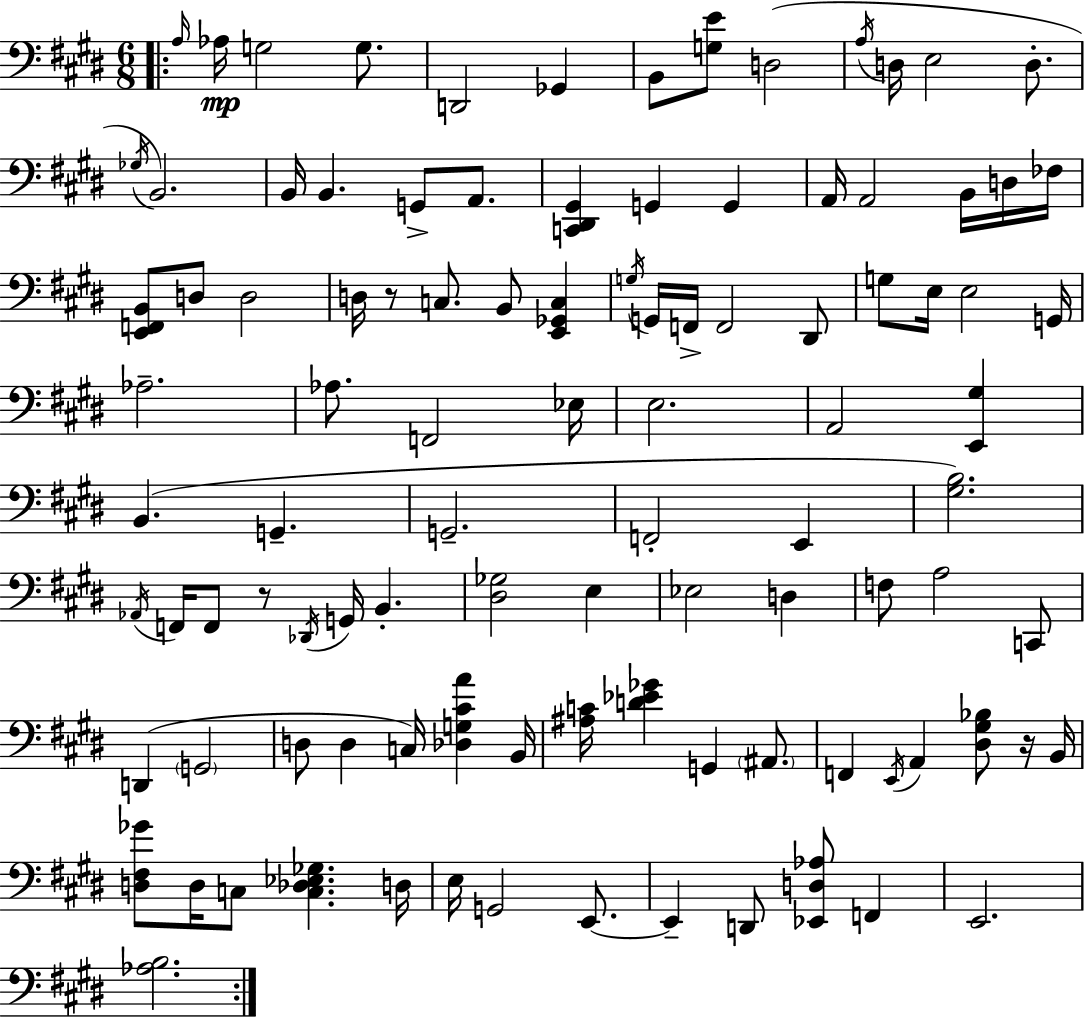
X:1
T:
M:6/8
L:1/8
K:E clef=bass
|: {A,/2} !mp!_A,/2 =G,4 =G,3/2 | =D,,4 _G,,2 | B,, [=G,E] (=D,4 | {/A,/2} =D,/2 E,4 .=D,3/2 |
{/_G,/2} B,,6) | B,,/2 B,,3 !accent!=G,, A,,3/2 | [=C,,D,,G,,]2 =G,,2 =G,,2 | A,,/2 A,,4 B,,/2 =D,/2 _F,/2 |
[E,,=F,,B,,] =D, =D,4 | =D,/2 z =C,3/2 B,, [E,,_G,,=C,]2 | {/=G,/2} =G,,/2 !accent!=F,,/2 =F,,4 D,, | =G, E,/2 E,4 =G,,/2 |
!tenuto!_A,6 | _A,3/2 =F,,4 _E,/2 | E,6 | A,,4 [E,,G,]2 |
(B,,3 !tenuto!=G,,3 | !tenuto!=G,,6 | .=F,,4 E,,2 | [G,B,]6) |
{/_A,,/2} =F,,/2 =F,, z {/_D,,/2} =G,,/2 .B,,3 | [D,_G,]4 E,2 | _E,4 =D,2 | =F, A,4 =C,, |
(=D,,2 =G,,4 | =D, =D,2 =C,/2) [_D,=G,^CA]2 B,,/2 | [^A,=C]/2 [=D_E_G]2 =G,,2 ^A,,3/2 | =F,,2 {/E,,/2} A,,2 [D,G,_B,] z/2 =B,,/2 |
[=D,F,_G] =D,/2 =C, [=C,_D,_E,_G,]3 =D,/2 | E,/2 =G,,4 E,,3/2- | !tenuto!E,,2 =D,, [_E,,=D,_A,] =F,,2 | E,,6 |
[_A,B,]6 :|